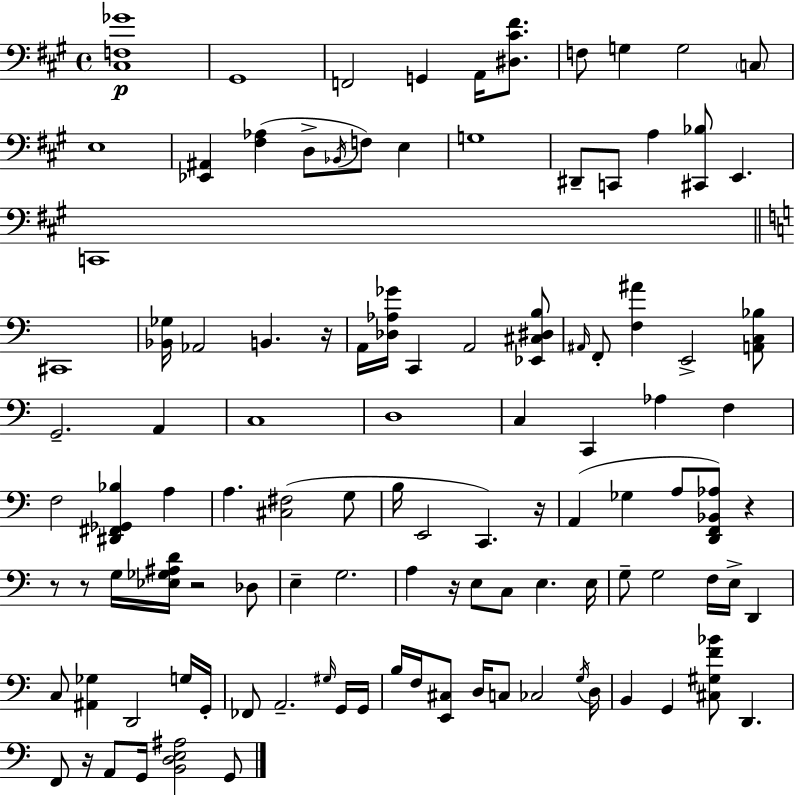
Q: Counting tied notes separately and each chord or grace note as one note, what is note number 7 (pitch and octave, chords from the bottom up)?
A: F3